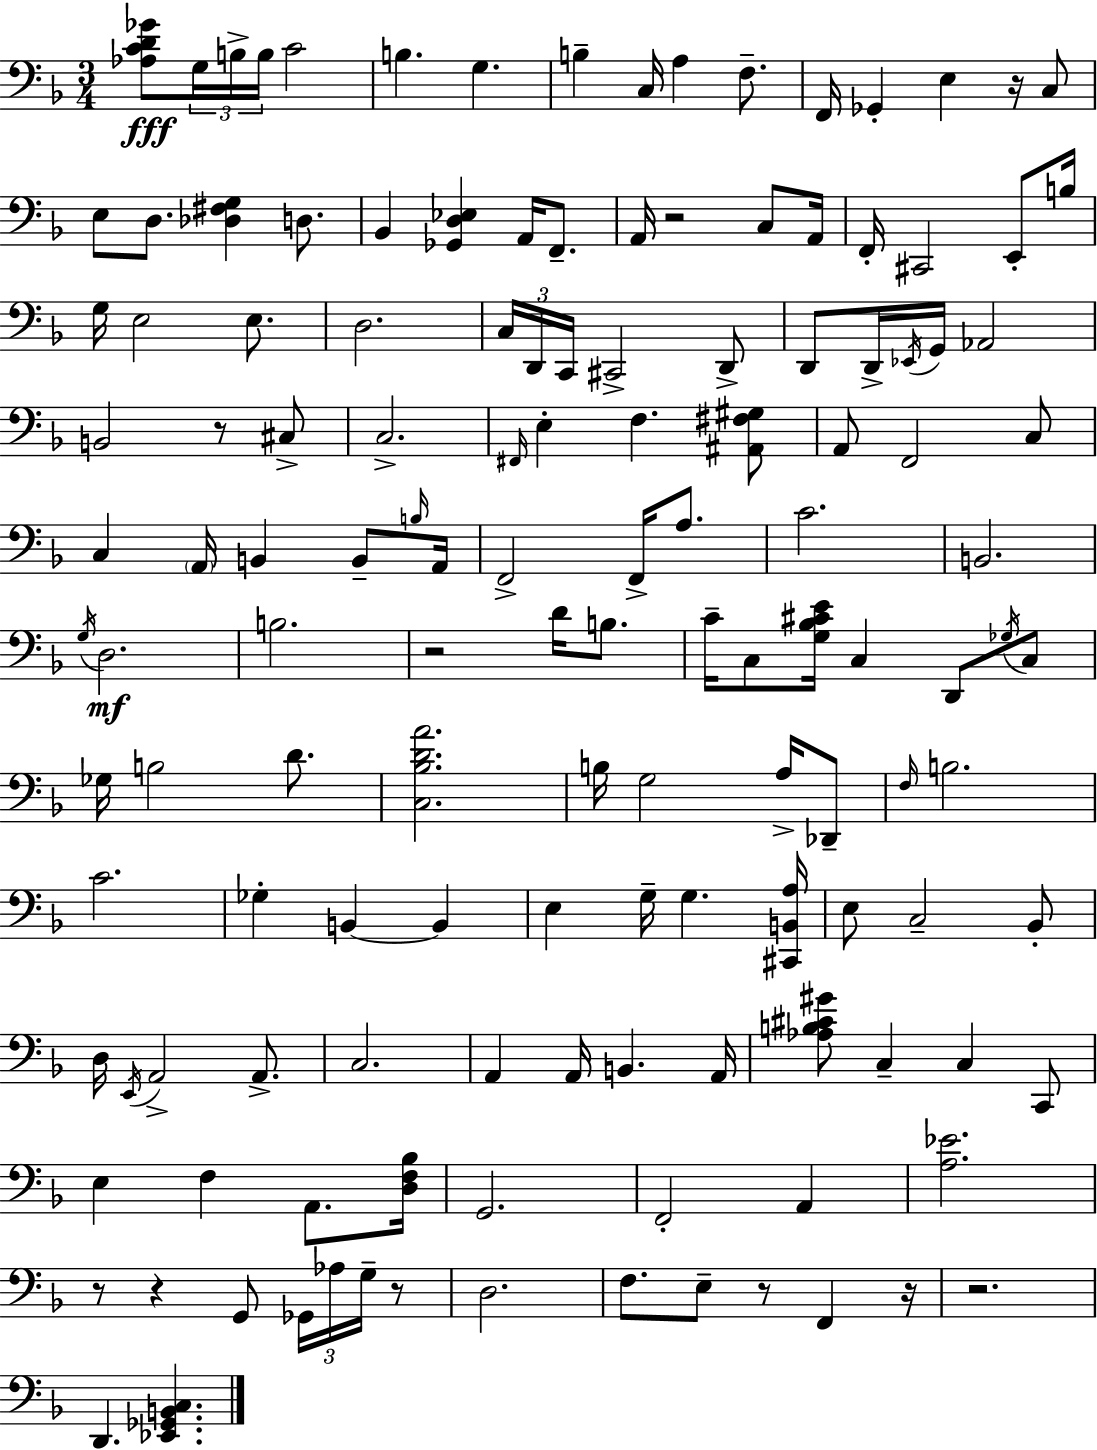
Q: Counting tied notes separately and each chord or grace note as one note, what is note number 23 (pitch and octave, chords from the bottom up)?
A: F2